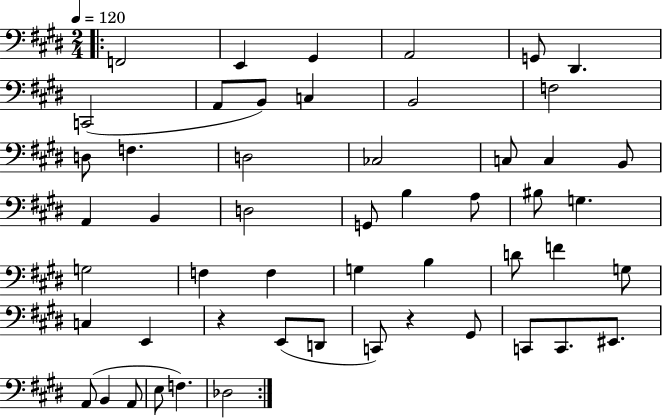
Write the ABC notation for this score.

X:1
T:
M:2/4
L:1/8
Q:1/4=120
K:E clef=bass
|: =F,,4 | E,,2 G,,2 | A,,4 | =G,, D,,3 |
(=C,,4 | A,, B,,) =C,2 | B,,4 | =F,4 |
=D, =F,3 | =D,4 | _C,4 | =C, =C,2 B,, |
A,,2 B,,2 | =D,4 | =G,, B,2 A, | ^B, =G,3 |
=G,4 | =F,2 =F,2 | =G,2 B,2 | =D =F2 =G, |
=C,2 E,,2 | z2 (E,, =D,, | =C,,) z2 G,, | =C,, =C,,3/2 ^E,,3/2 |
(A,, B,,2 A,, | E, =F,3) | _D,4 :|